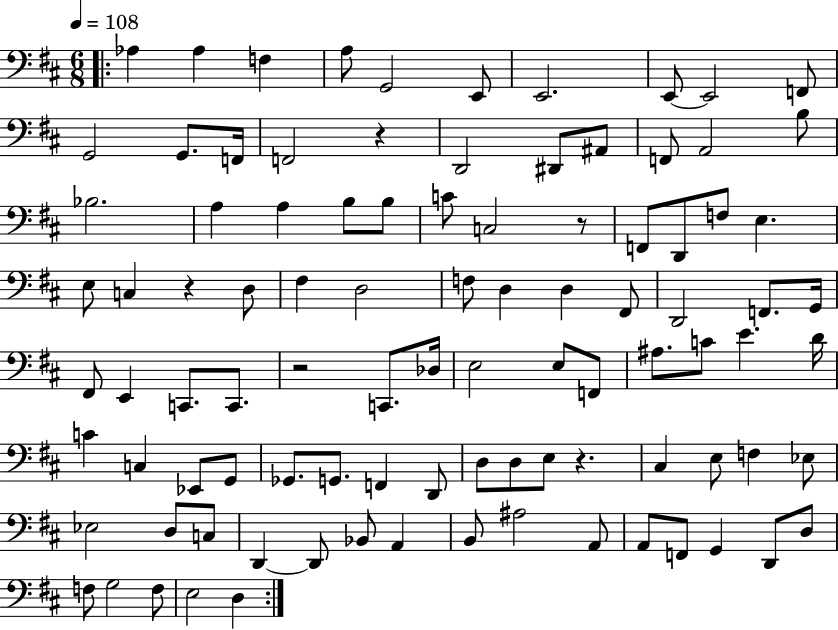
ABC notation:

X:1
T:
M:6/8
L:1/8
Q:1/4=108
K:D clef=bass
|: _A,2 _A,2 =F,2 | A, G,,4 E,, | E,,6 | E,,- E,,4 =F,, |
G,,4 G,,3/2 =F,,/2 | =F,,4 z2 | D,,4 ^D,, ^A,, | =F,, A,,4 B, |
_B,6 | A,2 A,2 B, B, | =C =C,4 z | =F,, D,, =F, E,3 |
E, =C,2 z2 D, | F,2 D,4 | =F, D,2 D,2 ^F,, | D,,4 =F,,3/2 G,,/2 |
F,, E,,2 =C,,3/2 =C,,3/2 | z4 =C,,3/2 _D,/2 | E,4 E, =F,, | ^A,3/2 =C E3 D/2 |
=C2 =C,2 _E,, G,, | _G,,3/2 =G,,3/2 =F,,2 D,, | D, D, E, z3 | C,2 E, =F,2 _E, |
_E,4 D, =C, | D,,2- D,, _B,, A,,2 | B,, ^A,4 =A,, | A,, =F,, G,,2 D,, D, |
=F, G,4 =F, | E,4 D,2 :|